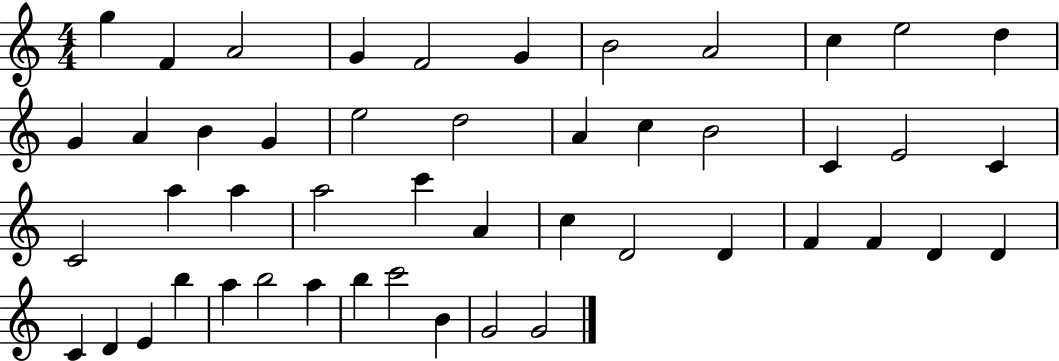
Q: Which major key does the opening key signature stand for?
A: C major